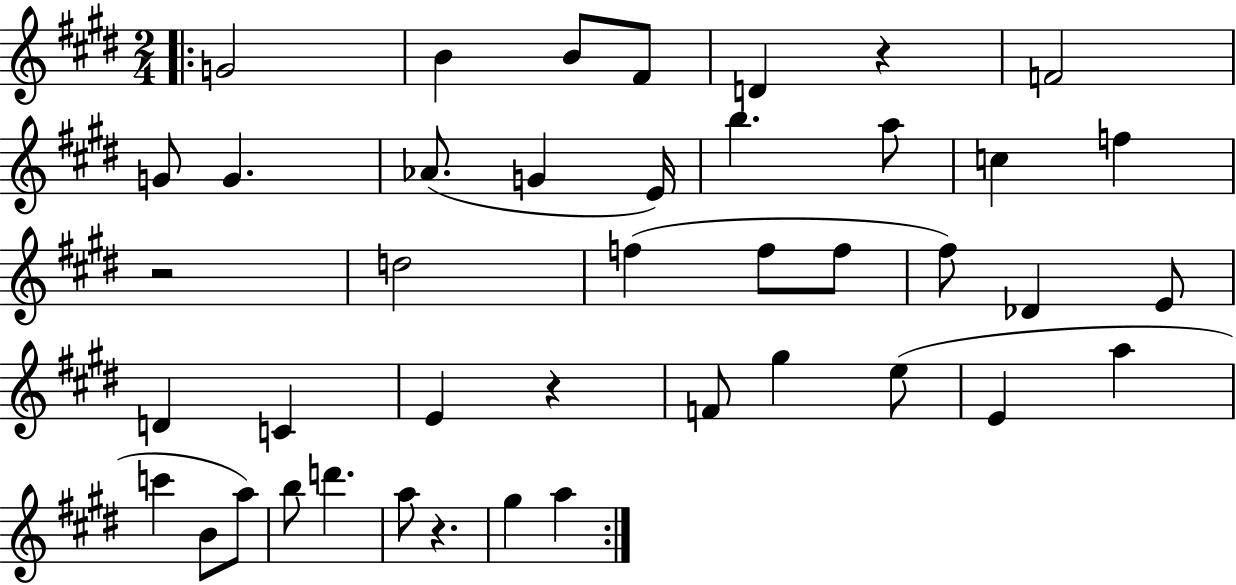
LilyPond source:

{
  \clef treble
  \numericTimeSignature
  \time 2/4
  \key e \major
  \repeat volta 2 { \bar ".|:" g'2 | b'4 b'8 fis'8 | d'4 r4 | f'2 | \break g'8 g'4. | aes'8.( g'4 e'16) | b''4. a''8 | c''4 f''4 | \break r2 | d''2 | f''4( f''8 f''8 | fis''8) des'4 e'8 | \break d'4 c'4 | e'4 r4 | f'8 gis''4 e''8( | e'4 a''4 | \break c'''4 b'8 a''8) | b''8 d'''4. | a''8 r4. | gis''4 a''4 | \break }
}